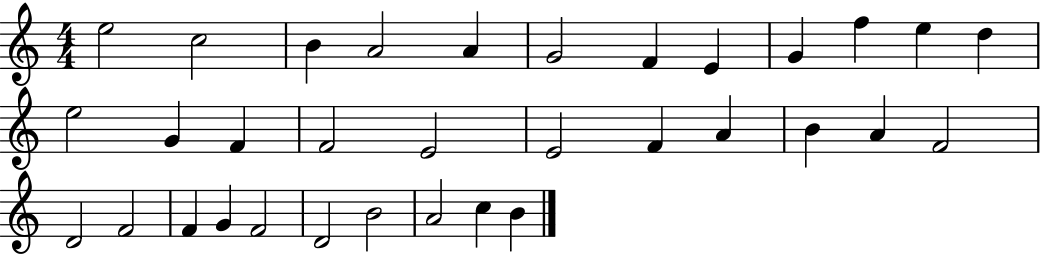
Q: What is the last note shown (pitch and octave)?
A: B4